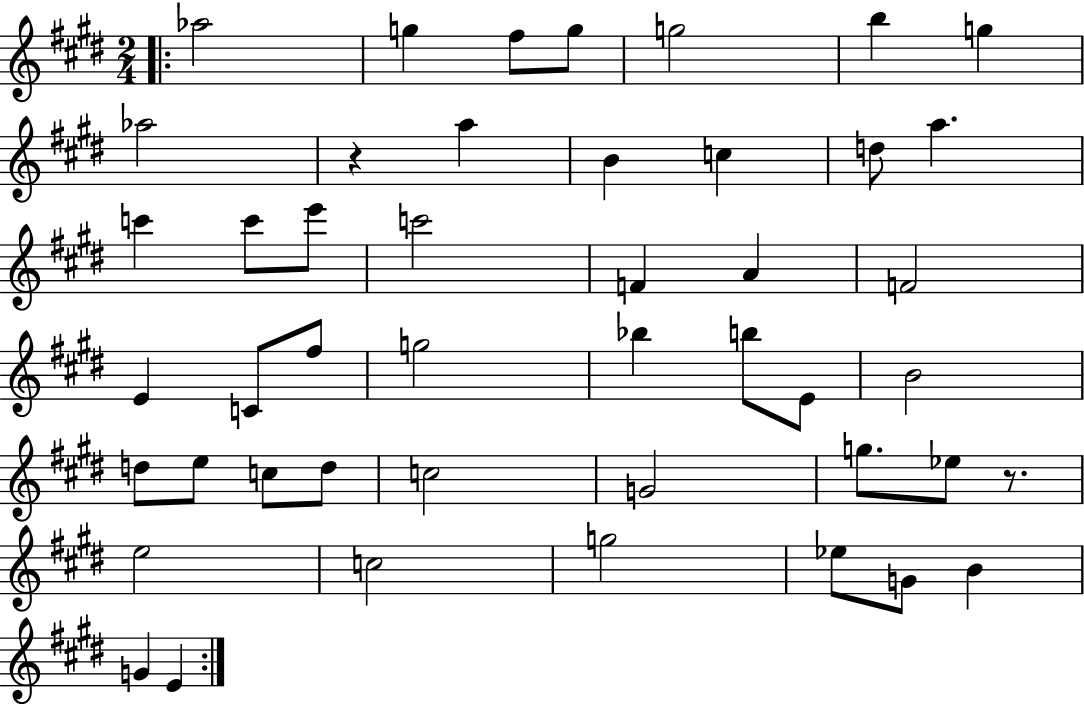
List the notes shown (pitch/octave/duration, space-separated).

Ab5/h G5/q F#5/e G5/e G5/h B5/q G5/q Ab5/h R/q A5/q B4/q C5/q D5/e A5/q. C6/q C6/e E6/e C6/h F4/q A4/q F4/h E4/q C4/e F#5/e G5/h Bb5/q B5/e E4/e B4/h D5/e E5/e C5/e D5/e C5/h G4/h G5/e. Eb5/e R/e. E5/h C5/h G5/h Eb5/e G4/e B4/q G4/q E4/q